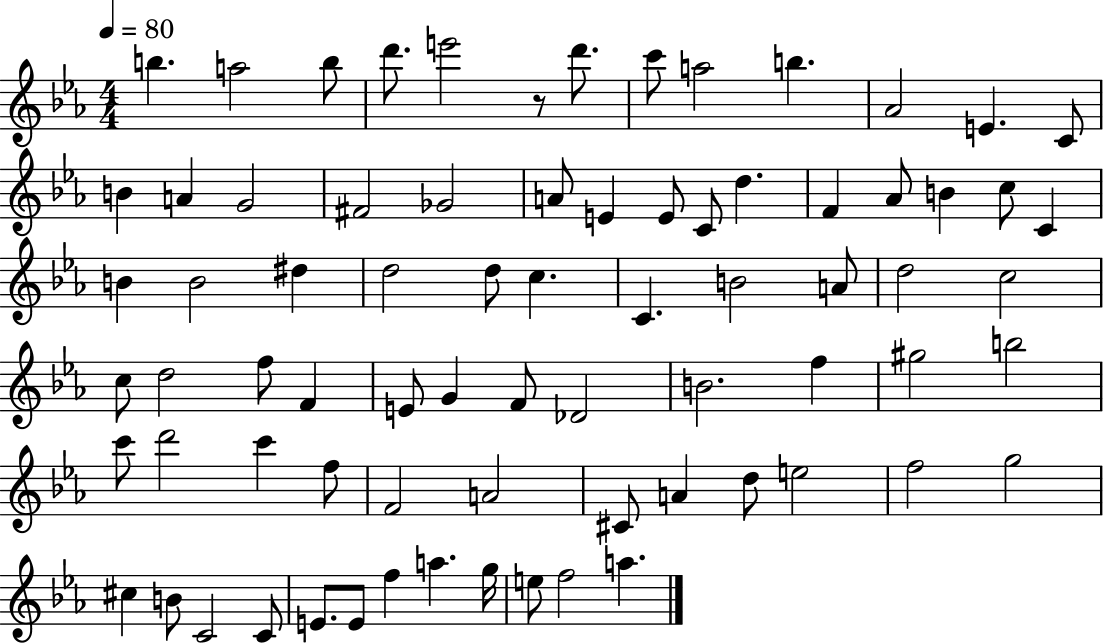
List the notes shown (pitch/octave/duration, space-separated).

B5/q. A5/h B5/e D6/e. E6/h R/e D6/e. C6/e A5/h B5/q. Ab4/h E4/q. C4/e B4/q A4/q G4/h F#4/h Gb4/h A4/e E4/q E4/e C4/e D5/q. F4/q Ab4/e B4/q C5/e C4/q B4/q B4/h D#5/q D5/h D5/e C5/q. C4/q. B4/h A4/e D5/h C5/h C5/e D5/h F5/e F4/q E4/e G4/q F4/e Db4/h B4/h. F5/q G#5/h B5/h C6/e D6/h C6/q F5/e F4/h A4/h C#4/e A4/q D5/e E5/h F5/h G5/h C#5/q B4/e C4/h C4/e E4/e. E4/e F5/q A5/q. G5/s E5/e F5/h A5/q.